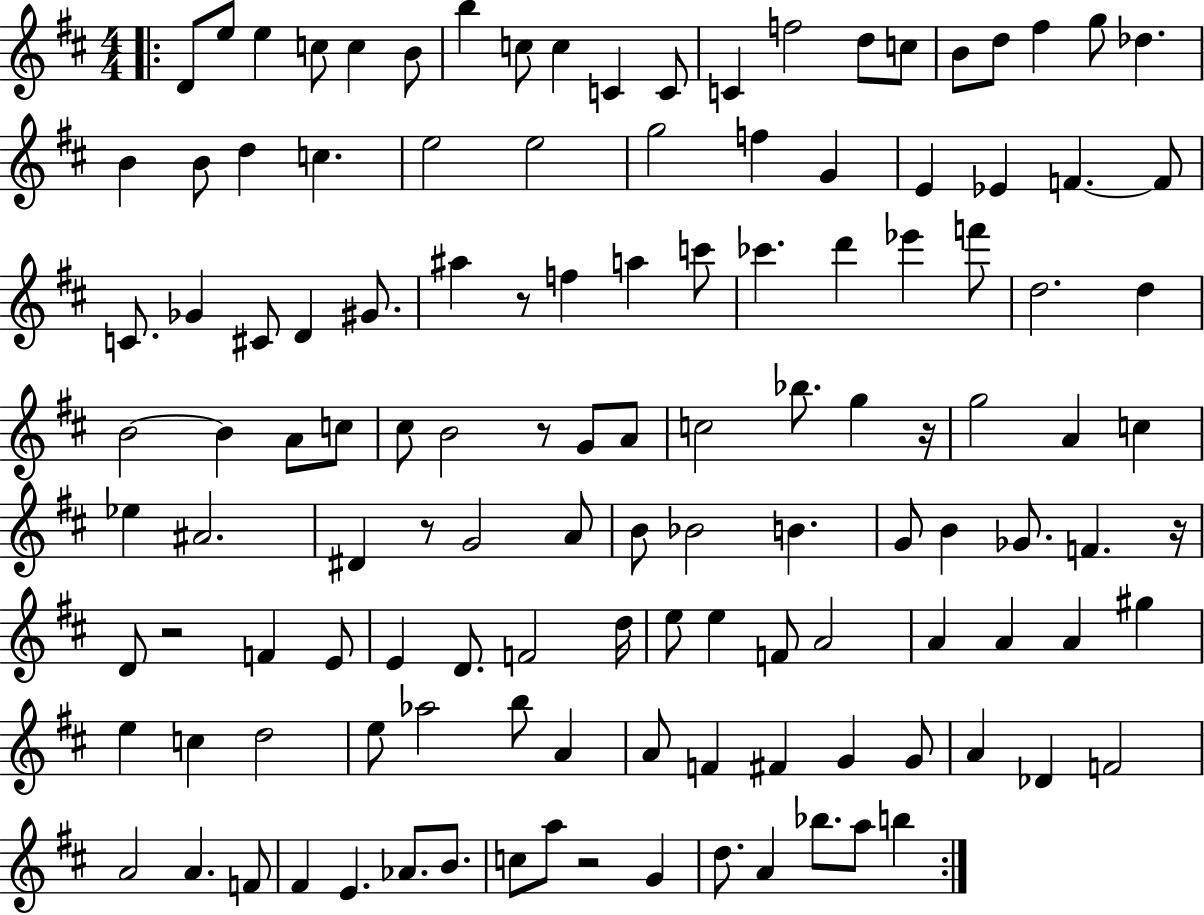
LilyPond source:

{
  \clef treble
  \numericTimeSignature
  \time 4/4
  \key d \major
  \repeat volta 2 { \bar ".|:" d'8 e''8 e''4 c''8 c''4 b'8 | b''4 c''8 c''4 c'4 c'8 | c'4 f''2 d''8 c''8 | b'8 d''8 fis''4 g''8 des''4. | \break b'4 b'8 d''4 c''4. | e''2 e''2 | g''2 f''4 g'4 | e'4 ees'4 f'4.~ f'8 | \break c'8. ges'4 cis'8 d'4 gis'8. | ais''4 r8 f''4 a''4 c'''8 | ces'''4. d'''4 ees'''4 f'''8 | d''2. d''4 | \break b'2~ b'4 a'8 c''8 | cis''8 b'2 r8 g'8 a'8 | c''2 bes''8. g''4 r16 | g''2 a'4 c''4 | \break ees''4 ais'2. | dis'4 r8 g'2 a'8 | b'8 bes'2 b'4. | g'8 b'4 ges'8. f'4. r16 | \break d'8 r2 f'4 e'8 | e'4 d'8. f'2 d''16 | e''8 e''4 f'8 a'2 | a'4 a'4 a'4 gis''4 | \break e''4 c''4 d''2 | e''8 aes''2 b''8 a'4 | a'8 f'4 fis'4 g'4 g'8 | a'4 des'4 f'2 | \break a'2 a'4. f'8 | fis'4 e'4. aes'8. b'8. | c''8 a''8 r2 g'4 | d''8. a'4 bes''8. a''8 b''4 | \break }
}